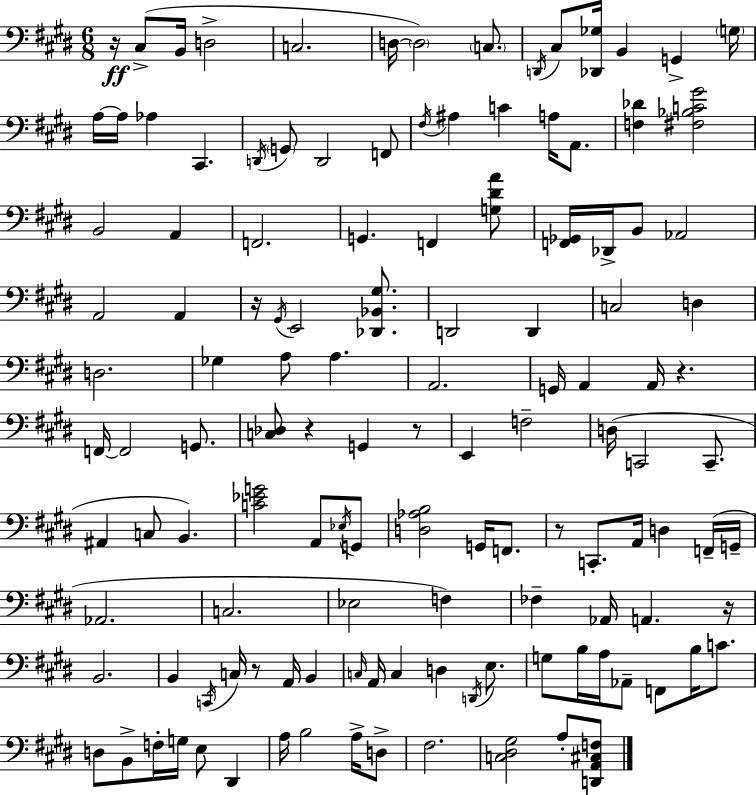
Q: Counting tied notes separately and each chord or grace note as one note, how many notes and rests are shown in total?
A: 128